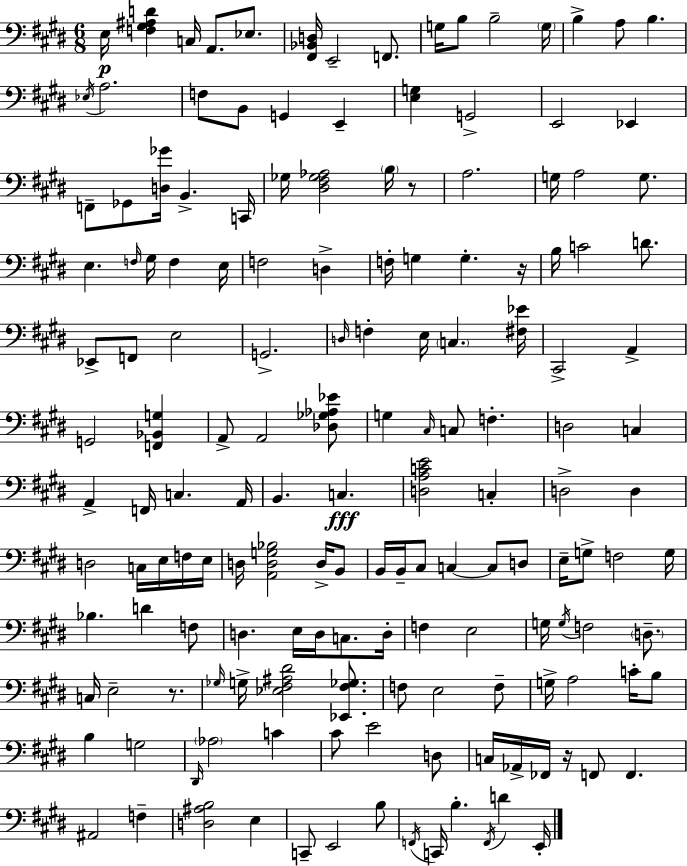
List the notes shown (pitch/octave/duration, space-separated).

E3/s [F3,G#3,A#3,D4]/q C3/s A2/e. Eb3/e. [F#2,Bb2,D3]/s E2/h F2/e. G3/s B3/e B3/h G3/s B3/q A3/e B3/q. {Eb3/s} A3/h. F3/e B2/e G2/q E2/q [E3,G3]/q G2/h E2/h Eb2/q F2/e Gb2/e [D3,Gb4]/s B2/q. C2/s Gb3/s [D#3,F#3,Gb3,Ab3]/h B3/s R/e A3/h. G3/s A3/h G3/e. E3/q. {F3/s} G#3/s F3/q E3/s F3/h D3/q F3/s G3/q G3/q. R/s B3/s C4/h D4/e. Eb2/e F2/e E3/h G2/h. {D3/s} F3/q E3/s C3/q. [F#3,Eb4]/s C#2/h A2/q G2/h [F2,Bb2,G3]/q A2/e A2/h [Db3,Gb3,Ab3,Eb4]/e G3/q {C#3/s} C3/e F3/q. D3/h C3/q A2/q F2/s C3/q. A2/s B2/q. C3/q. [D3,A3,C4,E4]/h C3/q D3/h D3/q D3/h C3/s E3/s F3/s E3/s D3/s [A2,D3,G3,Bb3]/h D3/s B2/e B2/s B2/s C#3/e C3/q C3/e D3/e E3/s G3/e F3/h G3/s Bb3/q. D4/q F3/e D3/q. E3/s D3/s C3/e. D3/s F3/q E3/h G3/s {G3/s} F3/h D3/e. C3/s E3/h R/e. {Gb3/s} G3/s [Eb3,F#3,A#3,D#4]/h [Eb2,F#3,Gb3]/e. F3/e E3/h F3/e G3/s A3/h C4/s B3/e B3/q G3/h {D#2/s} Ab3/h C4/q C#4/e E4/h D3/e C3/s Ab2/s Fb2/s R/s F2/e F2/q. A#2/h F3/q [D3,A#3,B3]/h E3/q C2/e E2/h B3/e {F2/s} C2/s B3/q. {F2/s} D4/q E2/s